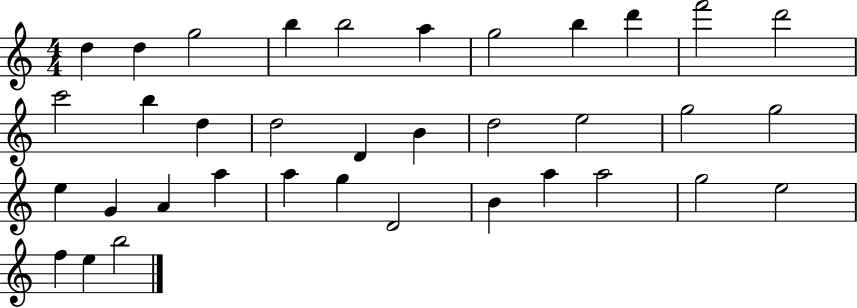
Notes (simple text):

D5/q D5/q G5/h B5/q B5/h A5/q G5/h B5/q D6/q F6/h D6/h C6/h B5/q D5/q D5/h D4/q B4/q D5/h E5/h G5/h G5/h E5/q G4/q A4/q A5/q A5/q G5/q D4/h B4/q A5/q A5/h G5/h E5/h F5/q E5/q B5/h